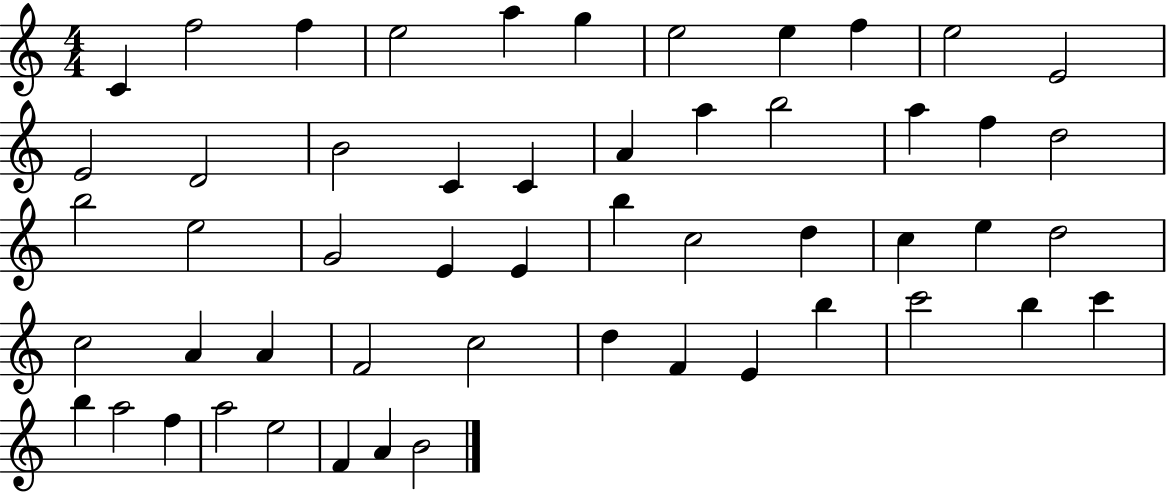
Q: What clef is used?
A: treble